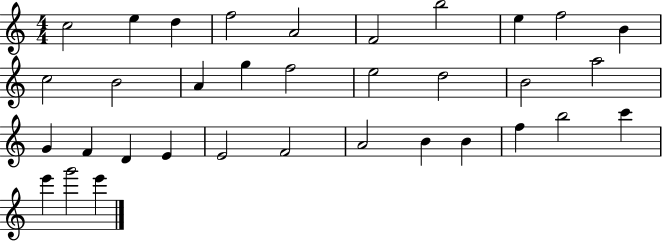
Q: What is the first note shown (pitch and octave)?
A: C5